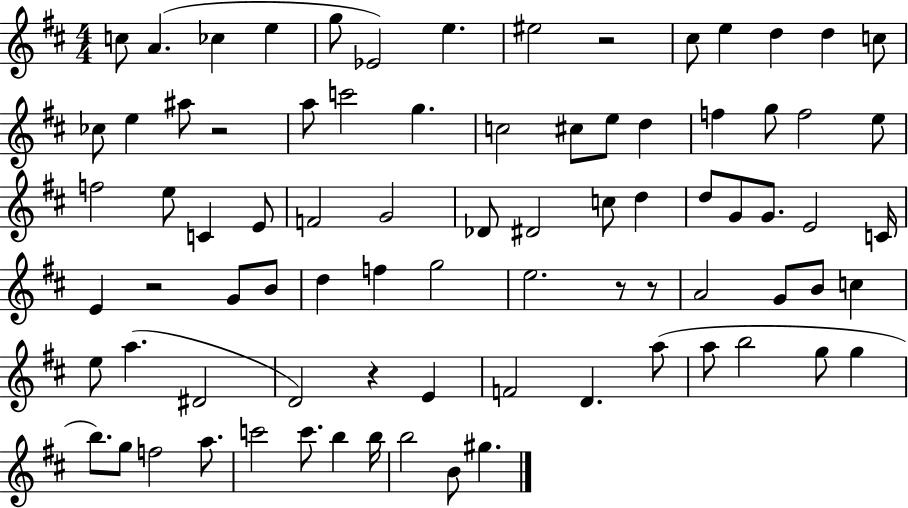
C5/e A4/q. Cb5/q E5/q G5/e Eb4/h E5/q. E#5/h R/h C#5/e E5/q D5/q D5/q C5/e Cb5/e E5/q A#5/e R/h A5/e C6/h G5/q. C5/h C#5/e E5/e D5/q F5/q G5/e F5/h E5/e F5/h E5/e C4/q E4/e F4/h G4/h Db4/e D#4/h C5/e D5/q D5/e G4/e G4/e. E4/h C4/s E4/q R/h G4/e B4/e D5/q F5/q G5/h E5/h. R/e R/e A4/h G4/e B4/e C5/q E5/e A5/q. D#4/h D4/h R/q E4/q F4/h D4/q. A5/e A5/e B5/h G5/e G5/q B5/e. G5/e F5/h A5/e. C6/h C6/e. B5/q B5/s B5/h B4/e G#5/q.